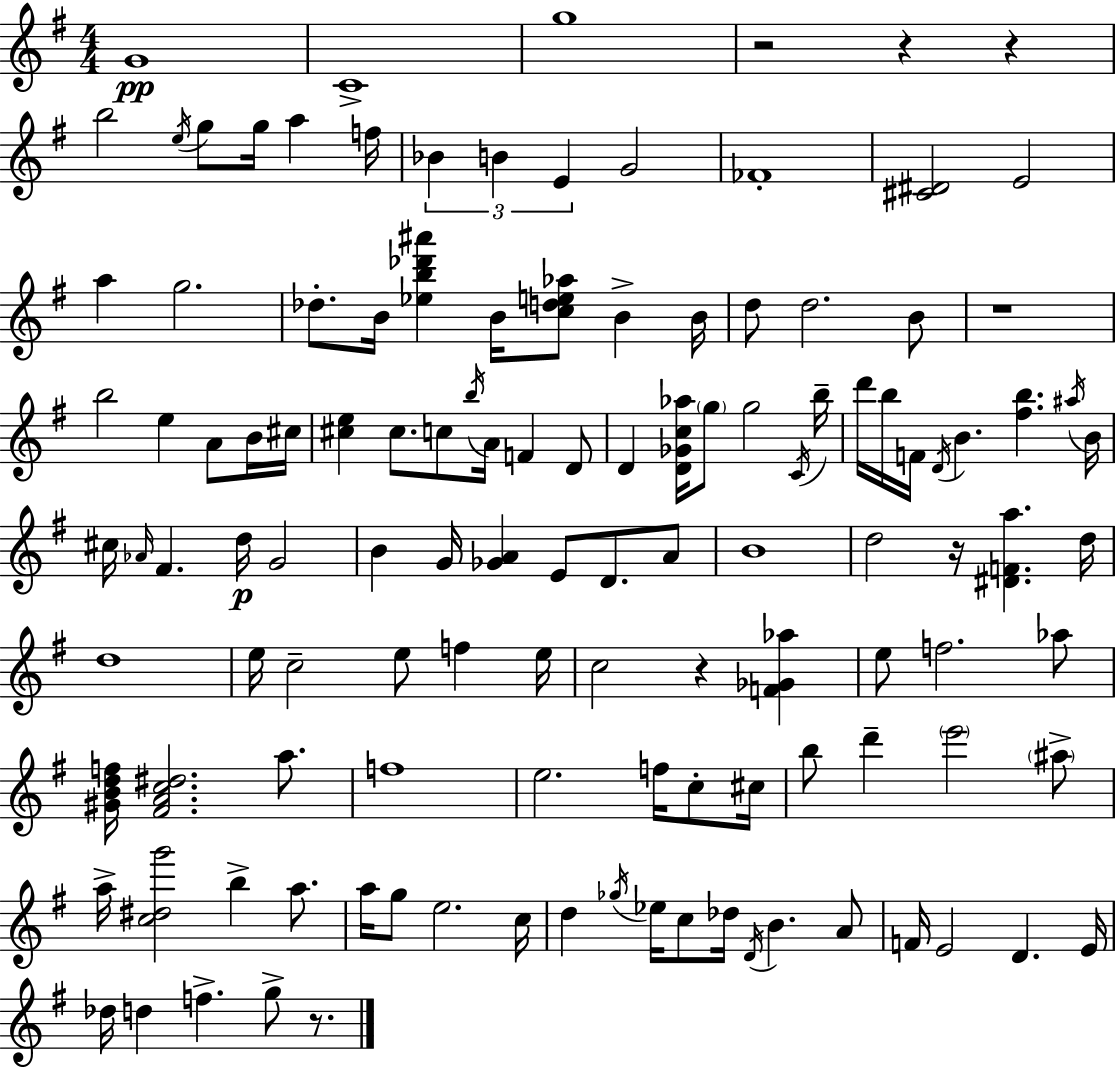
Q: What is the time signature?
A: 4/4